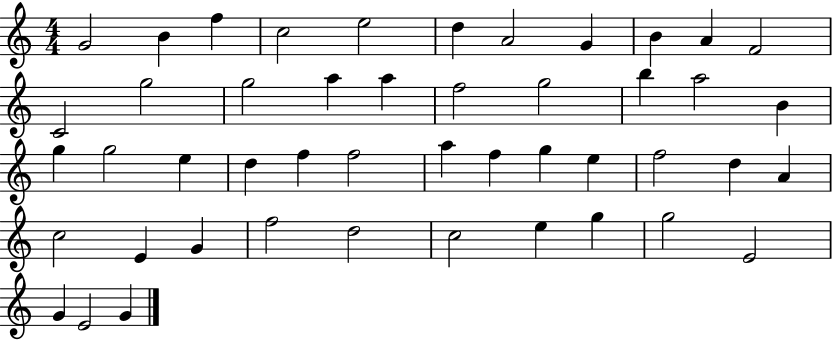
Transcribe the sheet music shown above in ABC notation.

X:1
T:
M:4/4
L:1/8
K:C
G4 B2 f2 | c4 e4 | d2 A4 G2 | B2 A2 F4 |
C4 g4 | g4 a2 a2 | f4 g4 | b2 a4 B2 |
g2 g4 e2 | d2 f2 f4 | a2 f2 g2 e2 | f4 d2 A2 |
c4 E2 G2 | f4 d4 | c4 e2 g2 | g4 E4 |
G2 E4 G2 |]